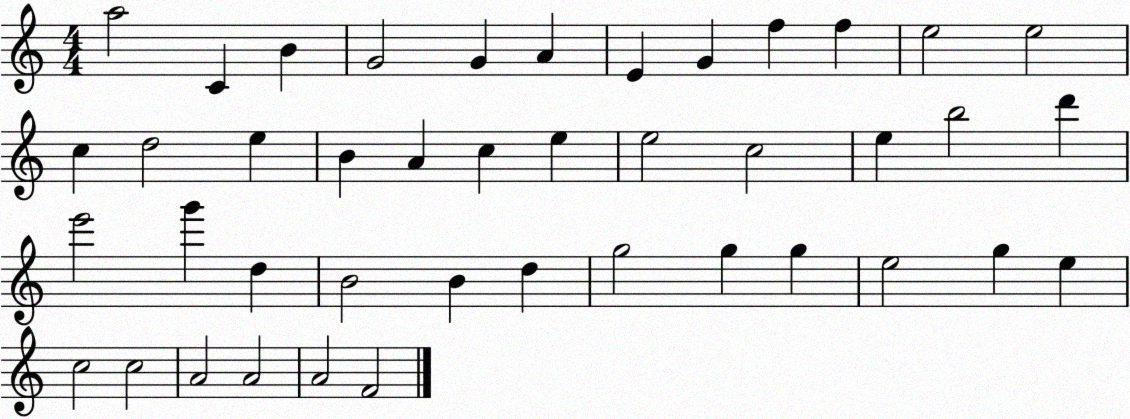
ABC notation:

X:1
T:
M:4/4
L:1/8
K:C
a4 C2 B2 | G4 G2 A2 | E2 G2 f2 f2 | e4 e4 |
c2 d4 e2 | B2 A2 c2 e2 | e4 c4 | e2 b4 d'2 |
e'4 g'2 d2 | B4 B2 d2 | g4 g2 g2 | e4 g2 e2 |
c4 c4 | A4 A4 | A4 F4 |]